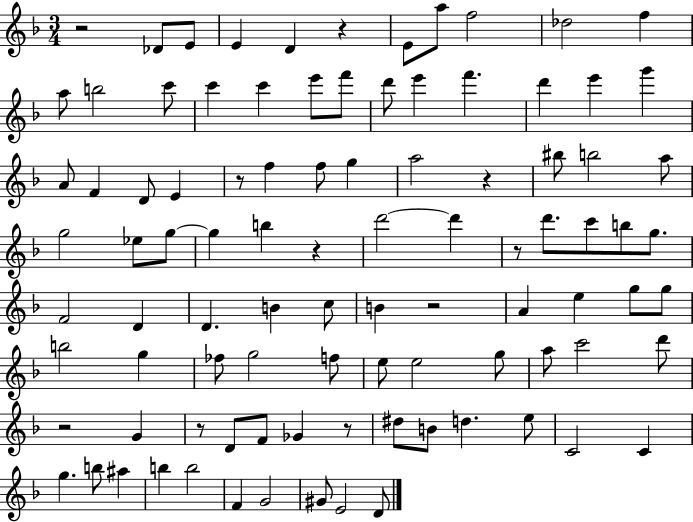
R/h Db4/e E4/e E4/q D4/q R/q E4/e A5/e F5/h Db5/h F5/q A5/e B5/h C6/e C6/q C6/q E6/e F6/e D6/e E6/q F6/q. D6/q E6/q G6/q A4/e F4/q D4/e E4/q R/e F5/q F5/e G5/q A5/h R/q B#5/e B5/h A5/e G5/h Eb5/e G5/e G5/q B5/q R/q D6/h D6/q R/e D6/e. C6/e B5/e G5/e. F4/h D4/q D4/q. B4/q C5/e B4/q R/h A4/q E5/q G5/e G5/e B5/h G5/q Fb5/e G5/h F5/e E5/e E5/h G5/e A5/e C6/h D6/e R/h G4/q R/e D4/e F4/e Gb4/q R/e D#5/e B4/e D5/q. E5/e C4/h C4/q G5/q. B5/e A#5/q B5/q B5/h F4/q G4/h G#4/e E4/h D4/e